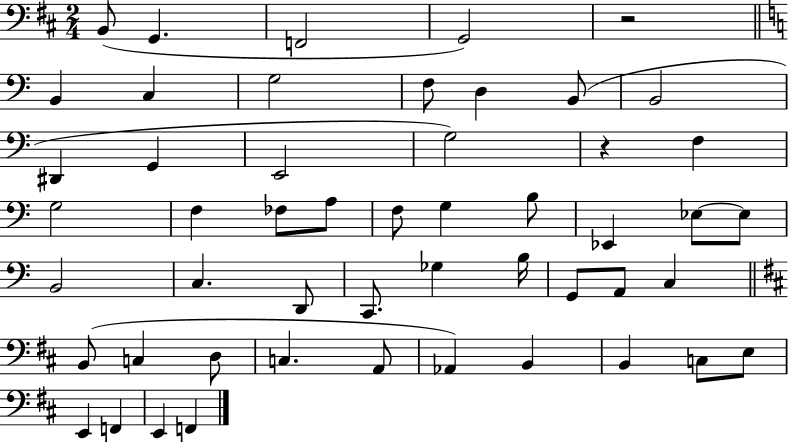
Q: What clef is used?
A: bass